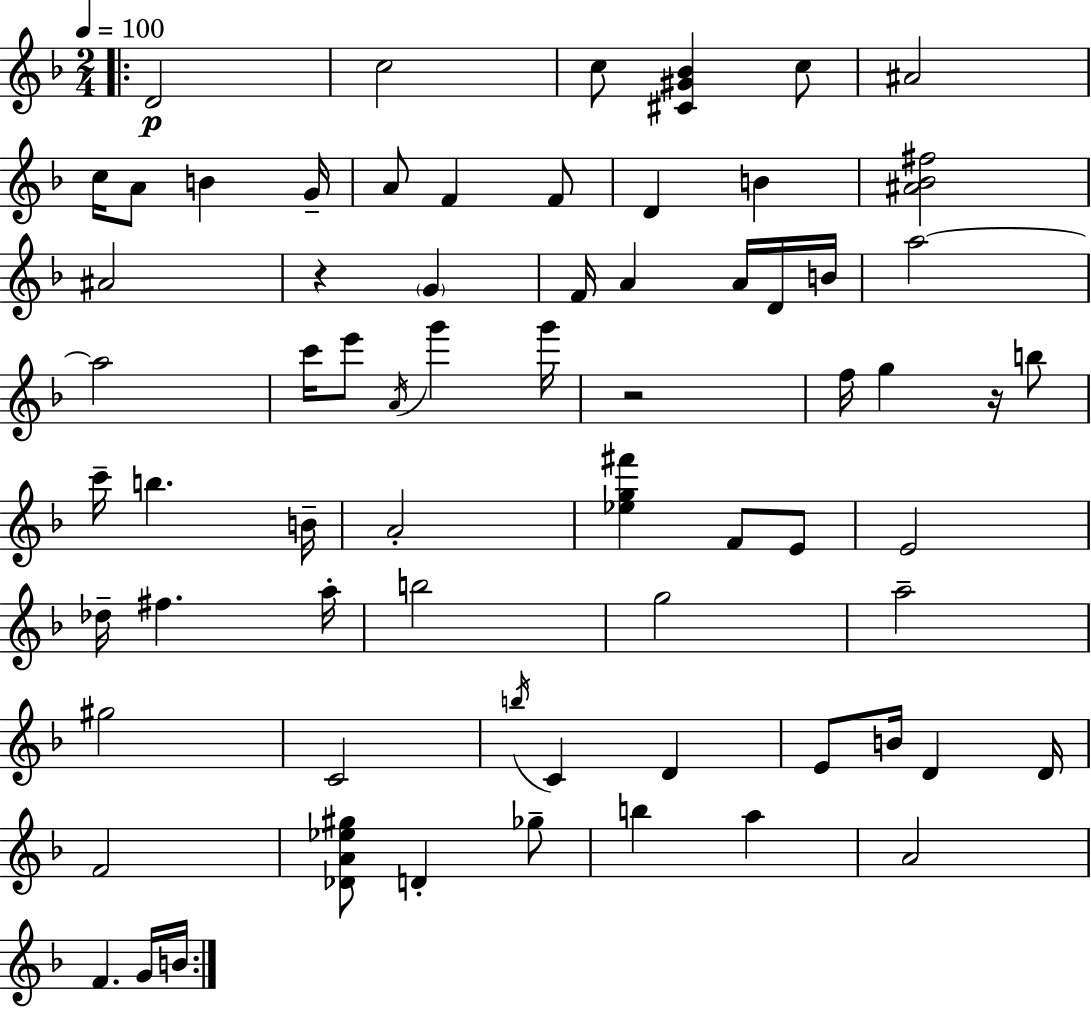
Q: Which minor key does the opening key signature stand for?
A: D minor